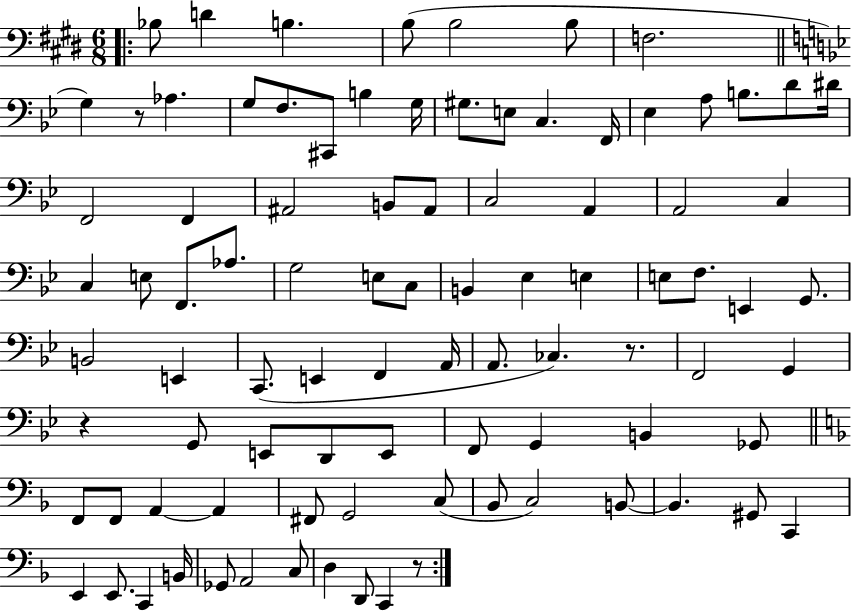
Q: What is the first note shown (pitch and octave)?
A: Bb3